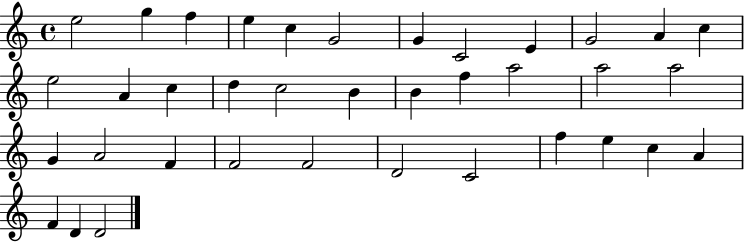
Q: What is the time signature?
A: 4/4